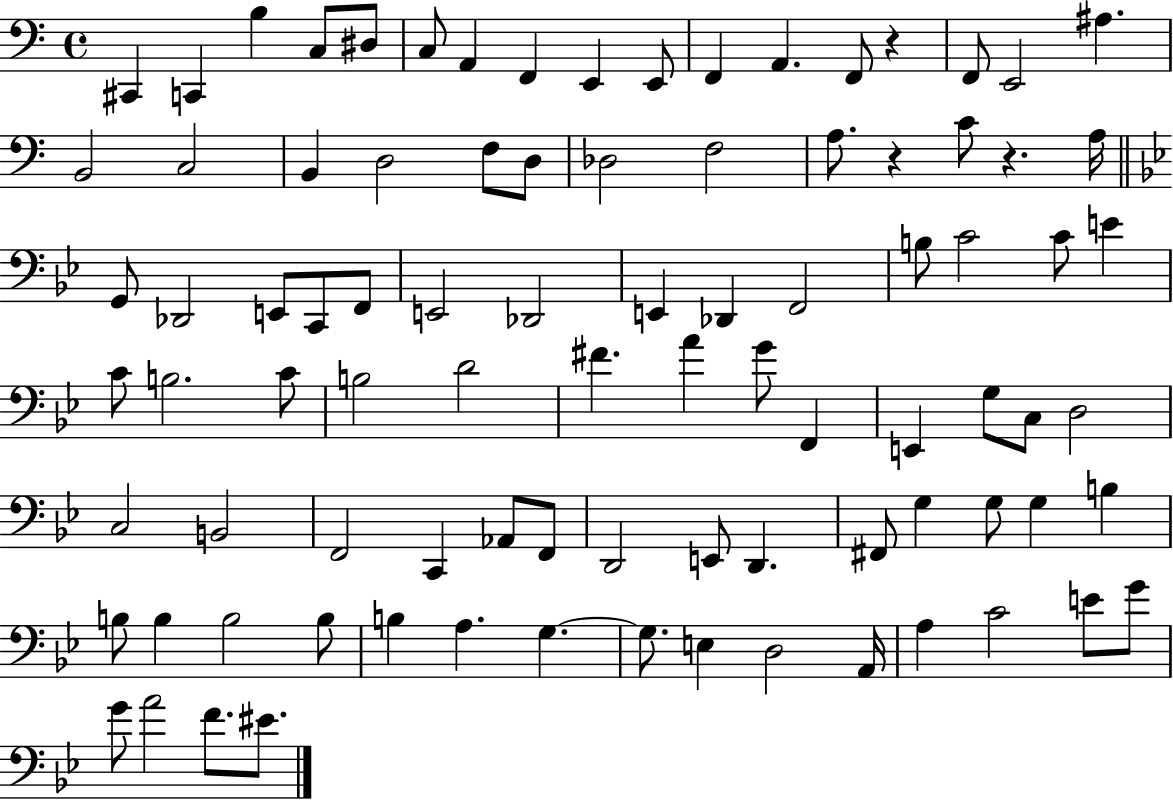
{
  \clef bass
  \time 4/4
  \defaultTimeSignature
  \key c \major
  cis,4 c,4 b4 c8 dis8 | c8 a,4 f,4 e,4 e,8 | f,4 a,4. f,8 r4 | f,8 e,2 ais4. | \break b,2 c2 | b,4 d2 f8 d8 | des2 f2 | a8. r4 c'8 r4. a16 | \break \bar "||" \break \key g \minor g,8 des,2 e,8 c,8 f,8 | e,2 des,2 | e,4 des,4 f,2 | b8 c'2 c'8 e'4 | \break c'8 b2. c'8 | b2 d'2 | fis'4. a'4 g'8 f,4 | e,4 g8 c8 d2 | \break c2 b,2 | f,2 c,4 aes,8 f,8 | d,2 e,8 d,4. | fis,8 g4 g8 g4 b4 | \break b8 b4 b2 b8 | b4 a4. g4.~ | g8. e4 d2 a,16 | a4 c'2 e'8 g'8 | \break g'8 a'2 f'8. eis'8. | \bar "|."
}